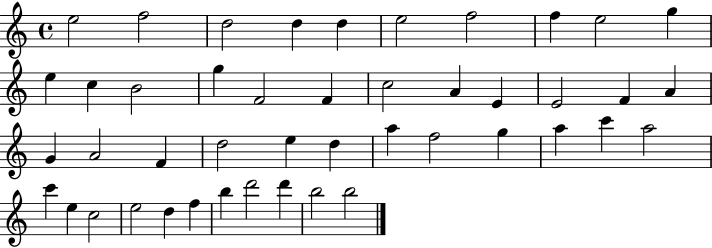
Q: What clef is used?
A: treble